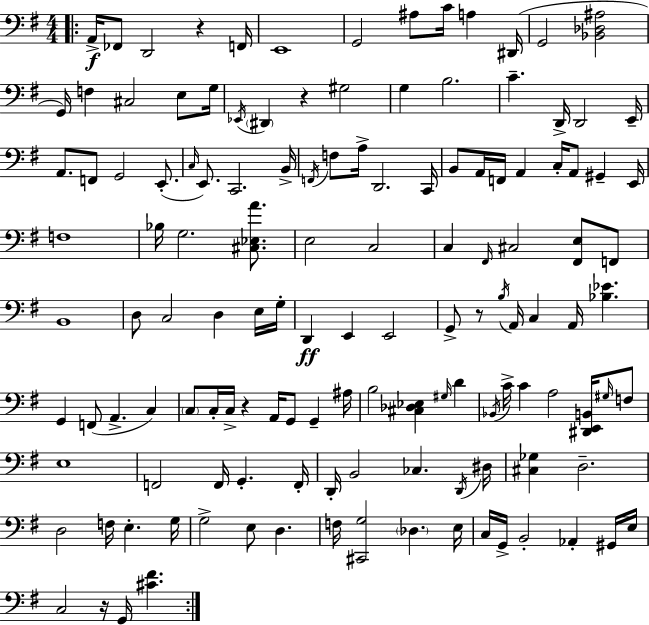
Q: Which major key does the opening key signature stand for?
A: G major